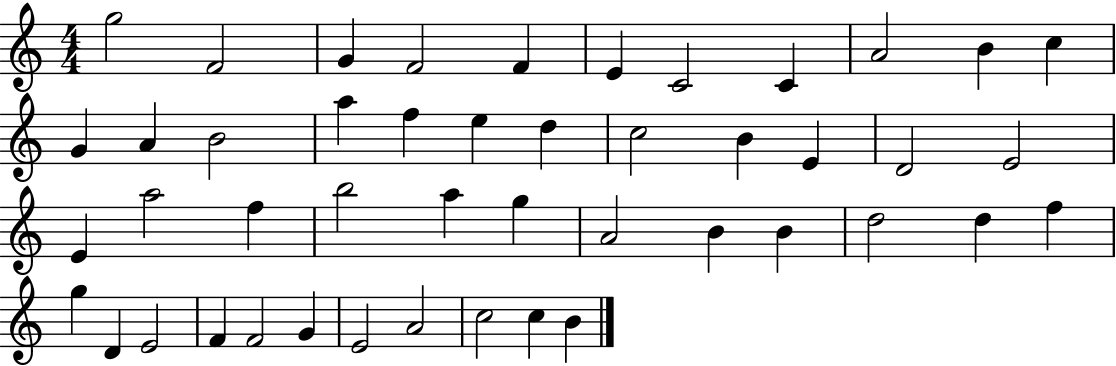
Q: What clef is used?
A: treble